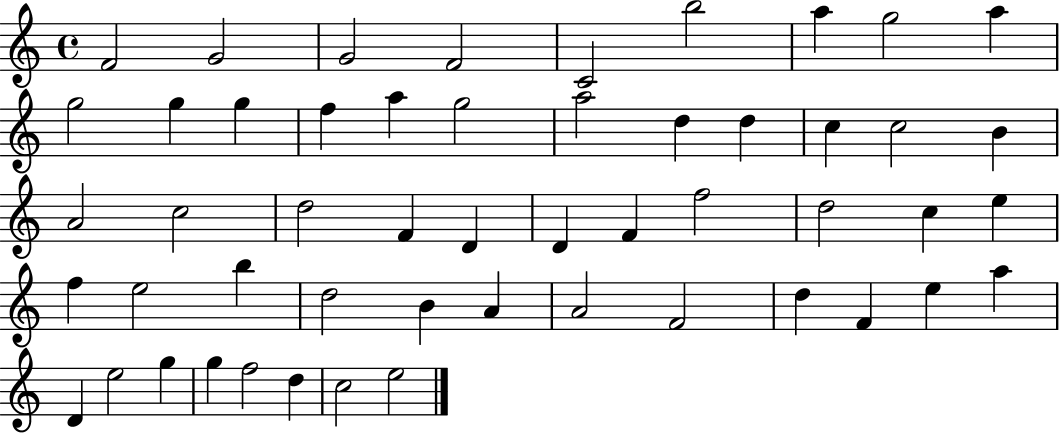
F4/h G4/h G4/h F4/h C4/h B5/h A5/q G5/h A5/q G5/h G5/q G5/q F5/q A5/q G5/h A5/h D5/q D5/q C5/q C5/h B4/q A4/h C5/h D5/h F4/q D4/q D4/q F4/q F5/h D5/h C5/q E5/q F5/q E5/h B5/q D5/h B4/q A4/q A4/h F4/h D5/q F4/q E5/q A5/q D4/q E5/h G5/q G5/q F5/h D5/q C5/h E5/h